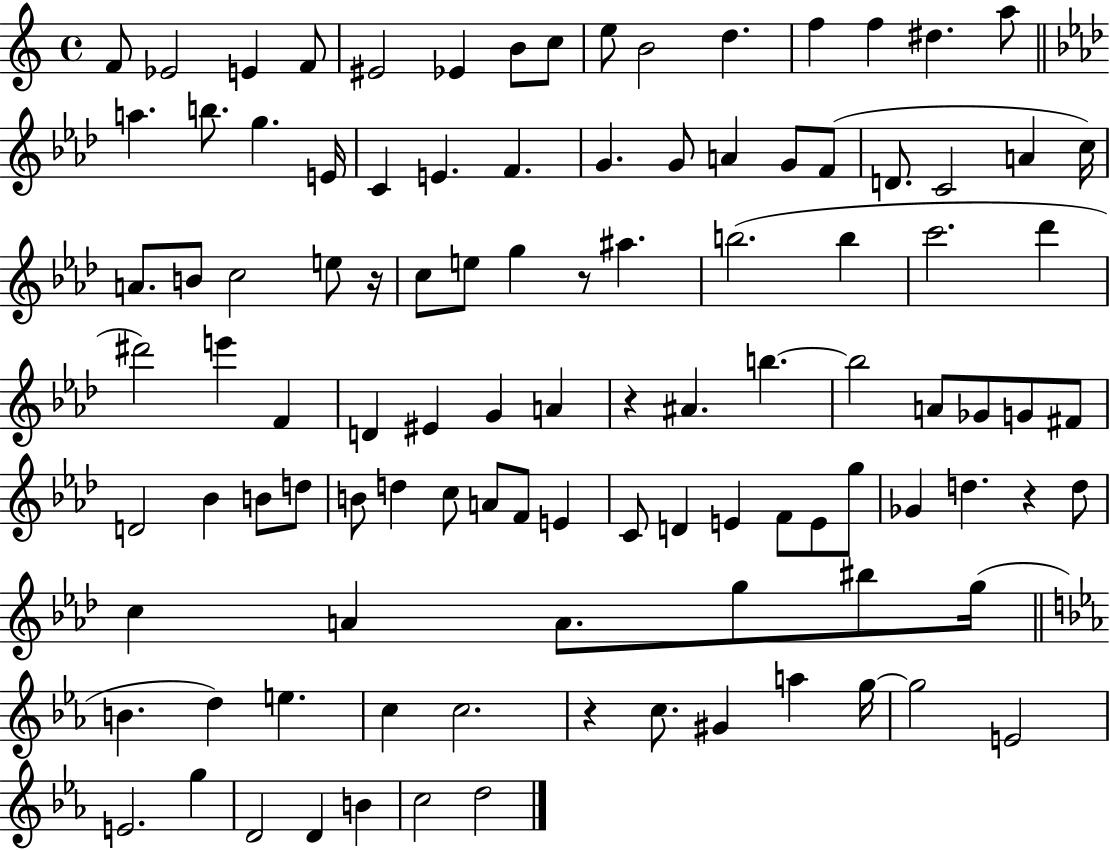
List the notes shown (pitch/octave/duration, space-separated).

F4/e Eb4/h E4/q F4/e E#4/h Eb4/q B4/e C5/e E5/e B4/h D5/q. F5/q F5/q D#5/q. A5/e A5/q. B5/e. G5/q. E4/s C4/q E4/q. F4/q. G4/q. G4/e A4/q G4/e F4/e D4/e. C4/h A4/q C5/s A4/e. B4/e C5/h E5/e R/s C5/e E5/e G5/q R/e A#5/q. B5/h. B5/q C6/h. Db6/q D#6/h E6/q F4/q D4/q E#4/q G4/q A4/q R/q A#4/q. B5/q. B5/h A4/e Gb4/e G4/e F#4/e D4/h Bb4/q B4/e D5/e B4/e D5/q C5/e A4/e F4/e E4/q C4/e D4/q E4/q F4/e E4/e G5/e Gb4/q D5/q. R/q D5/e C5/q A4/q A4/e. G5/e B#5/e G5/s B4/q. D5/q E5/q. C5/q C5/h. R/q C5/e. G#4/q A5/q G5/s G5/h E4/h E4/h. G5/q D4/h D4/q B4/q C5/h D5/h